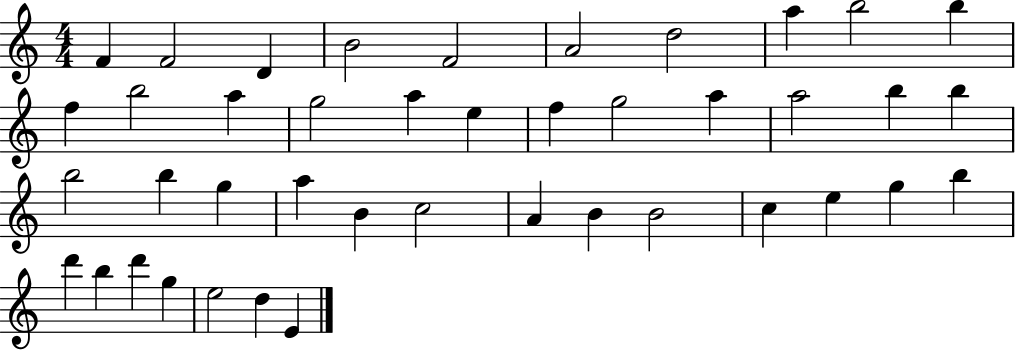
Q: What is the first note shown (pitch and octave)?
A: F4